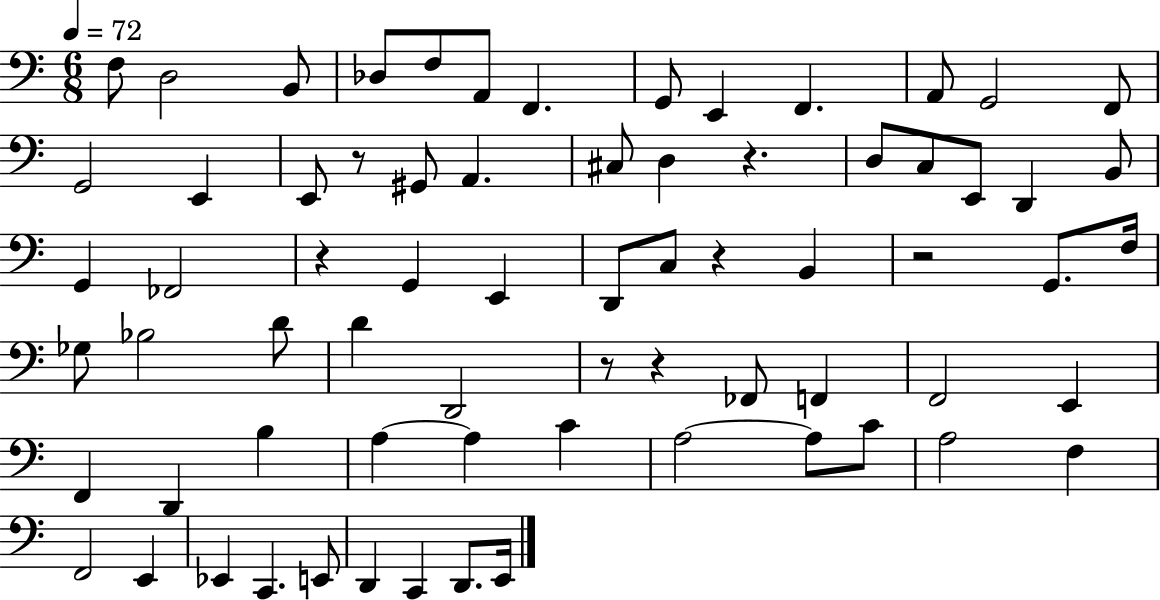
F3/e D3/h B2/e Db3/e F3/e A2/e F2/q. G2/e E2/q F2/q. A2/e G2/h F2/e G2/h E2/q E2/e R/e G#2/e A2/q. C#3/e D3/q R/q. D3/e C3/e E2/e D2/q B2/e G2/q Fb2/h R/q G2/q E2/q D2/e C3/e R/q B2/q R/h G2/e. F3/s Gb3/e Bb3/h D4/e D4/q D2/h R/e R/q Fb2/e F2/q F2/h E2/q F2/q D2/q B3/q A3/q A3/q C4/q A3/h A3/e C4/e A3/h F3/q F2/h E2/q Eb2/q C2/q. E2/e D2/q C2/q D2/e. E2/s